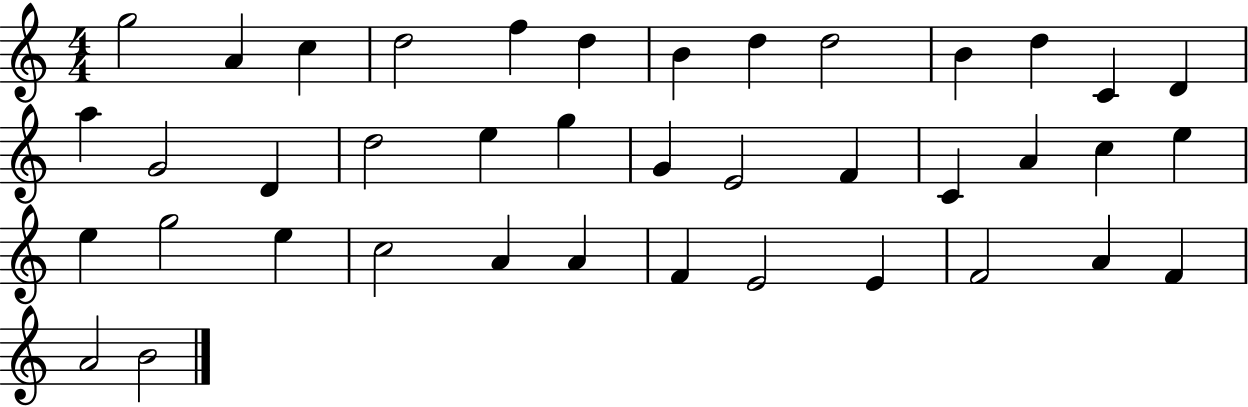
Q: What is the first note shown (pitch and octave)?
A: G5